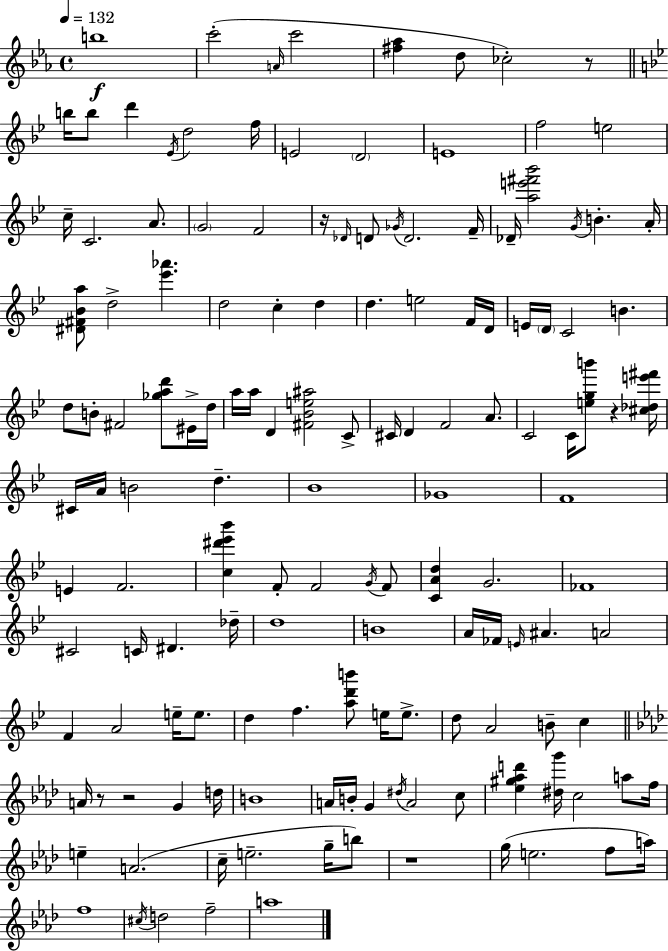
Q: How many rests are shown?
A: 6